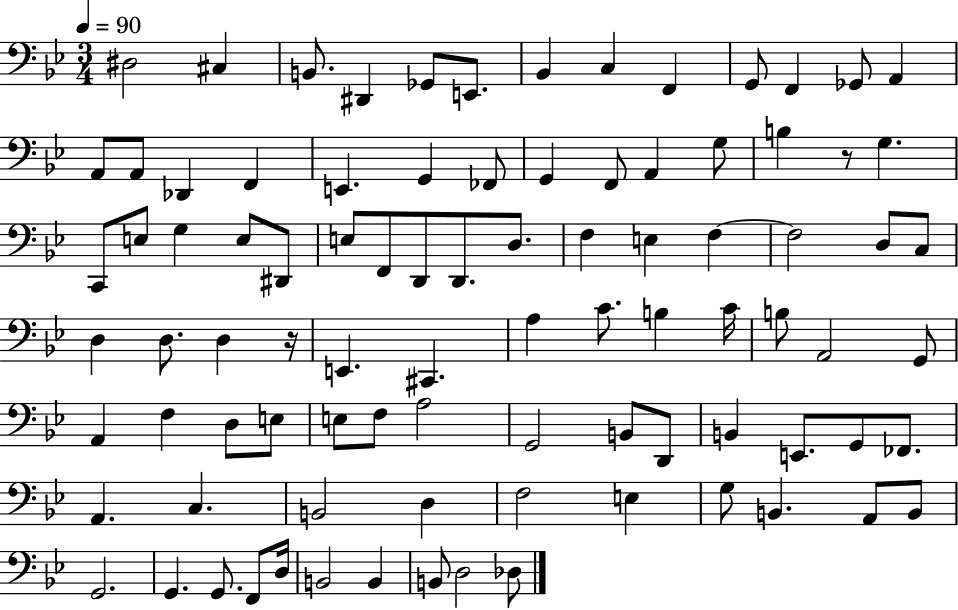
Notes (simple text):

D#3/h C#3/q B2/e. D#2/q Gb2/e E2/e. Bb2/q C3/q F2/q G2/e F2/q Gb2/e A2/q A2/e A2/e Db2/q F2/q E2/q. G2/q Fb2/e G2/q F2/e A2/q G3/e B3/q R/e G3/q. C2/e E3/e G3/q E3/e D#2/e E3/e F2/e D2/e D2/e. D3/e. F3/q E3/q F3/q F3/h D3/e C3/e D3/q D3/e. D3/q R/s E2/q. C#2/q. A3/q C4/e. B3/q C4/s B3/e A2/h G2/e A2/q F3/q D3/e E3/e E3/e F3/e A3/h G2/h B2/e D2/e B2/q E2/e. G2/e Fb2/e. A2/q. C3/q. B2/h D3/q F3/h E3/q G3/e B2/q. A2/e B2/e G2/h. G2/q. G2/e. F2/e D3/s B2/h B2/q B2/e D3/h Db3/e